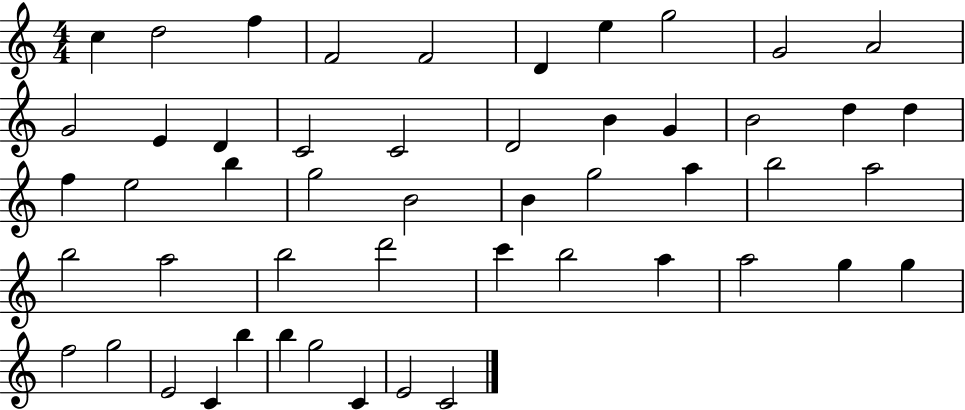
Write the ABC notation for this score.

X:1
T:
M:4/4
L:1/8
K:C
c2 d4 f2 | F4 F4 | D2 e2 g4 | G4 A4 |
G4 E2 D2 | C4 C4 | D4 B2 G2 | B4 d2 d2 |
f2 e4 b2 | g4 B4 | B2 g4 a2 | b4 a4 |
b4 a4 | b4 d'4 | c'2 b4 a2 | a4 g2 g2 |
f4 g4 | E4 C2 b2 | b2 g4 C2 | E4 C4 |]